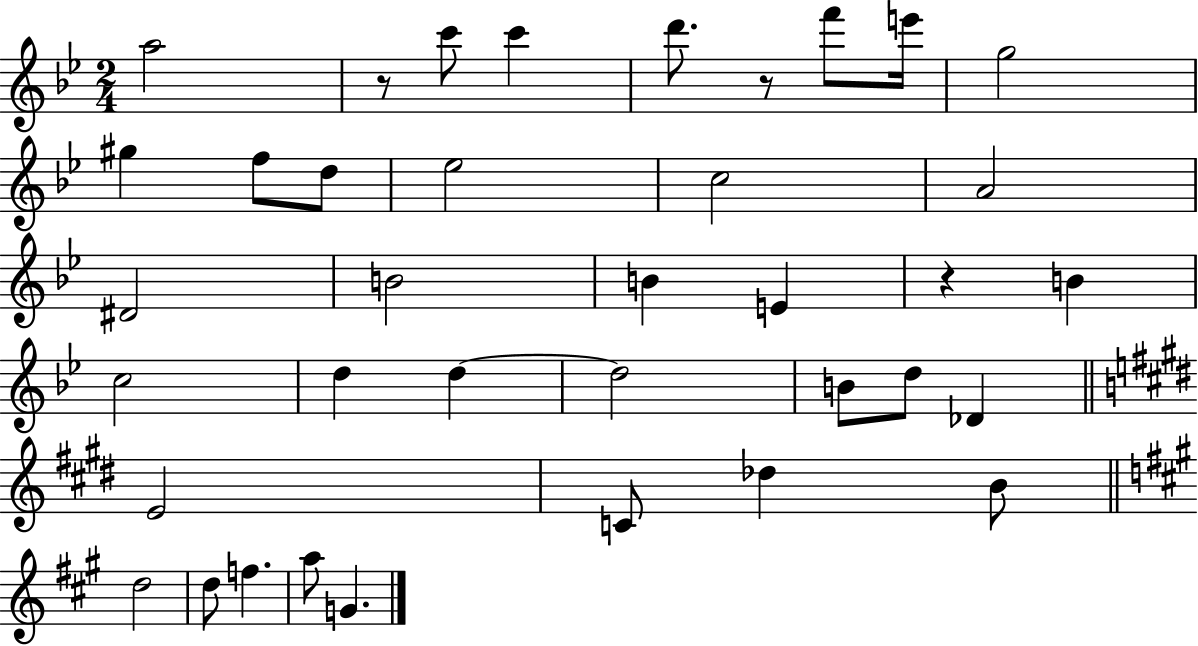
{
  \clef treble
  \numericTimeSignature
  \time 2/4
  \key bes \major
  a''2 | r8 c'''8 c'''4 | d'''8. r8 f'''8 e'''16 | g''2 | \break gis''4 f''8 d''8 | ees''2 | c''2 | a'2 | \break dis'2 | b'2 | b'4 e'4 | r4 b'4 | \break c''2 | d''4 d''4~ | d''2 | b'8 d''8 des'4 | \break \bar "||" \break \key e \major e'2 | c'8 des''4 b'8 | \bar "||" \break \key a \major d''2 | d''8 f''4. | a''8 g'4. | \bar "|."
}